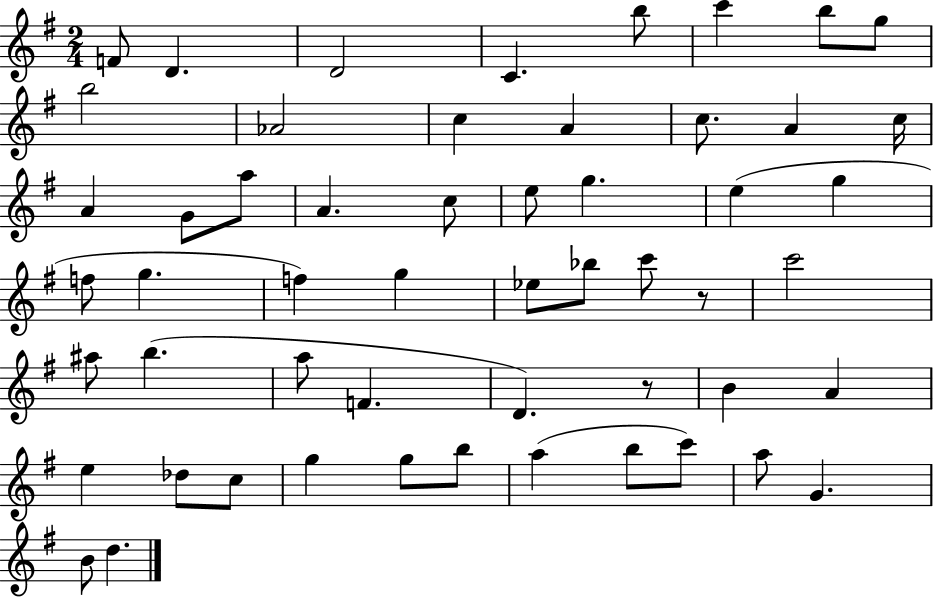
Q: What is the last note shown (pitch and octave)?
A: D5